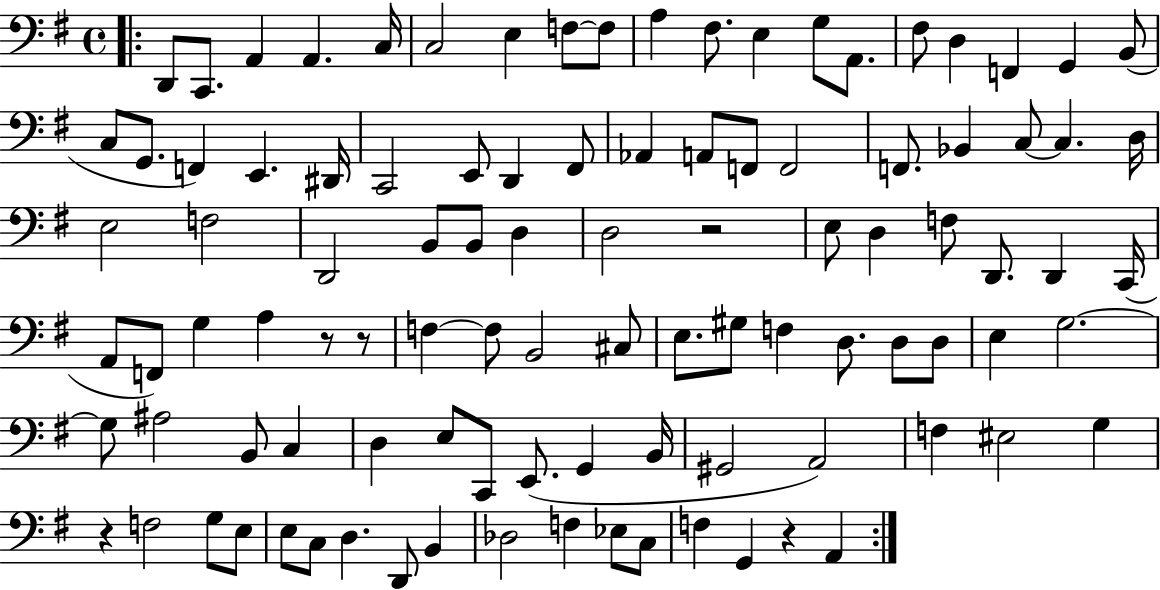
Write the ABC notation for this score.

X:1
T:
M:C
L:1/8
K:G clef=bass
|: D,, C,,3/2 A,,2 A,,3 C,/2 | C,4 E,2 =F,- =F, | A,2 F,3/2 E,2 G, A,,3/2 | F, D,2 =F,,2 G,,2 (B,, |
C, G,,3/2 =F,,2) E,,3 ^D,,/2 | C,,4 E,, D,,2 F,, | _A,,2 =A,, =F,, =F,,4 | =F,,3/2 _B,,2 C,- C,3 D,/2 |
E,4 =F,4 | D,,4 B,, B,, D,2 | D,4 z4 | E, D,2 =F, D,,3/2 D,,2 (C,,/2 |
A,, =F,,) G,2 A,2 z z | =F,2- =F, B,,4 ^C, | E,3/2 ^G, =F,2 D,3/2 D, D, | E,2 G,6- |
G, ^A,4 B,, C,2 | D,2 E, C,, (E,,3/2 G,,2 B,,/2 | ^G,,4 A,,4) | =F,2 ^E,4 G,2 |
z2 =F,4 G, E, | E, C, D,3 D,, B,,2 | _D,4 =F,2 _E, C, | =F,2 G,,2 z2 A,,2 :|